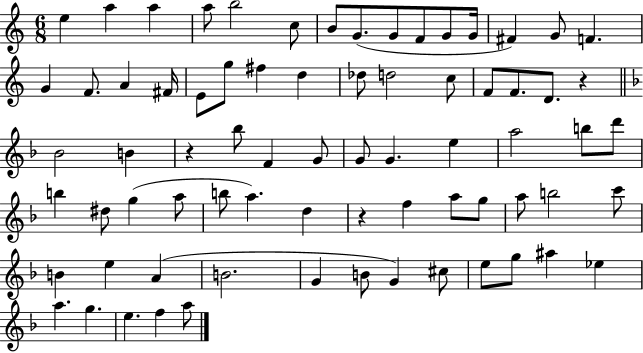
X:1
T:
M:6/8
L:1/8
K:C
e2 a2 a2 | a b4 c | B (G3/2 G F G G/2 | ^F2) G =F3 |
G2 F3/2 A2 ^F/2 | E g ^f2 d2 | _d =d4 c | F F3/2 D3/2 z2 ||
K:F
B4 =B2 | z2 b F2 G | G G3 e2 | a4 =b d' |
=b2 ^d (g2 a | =b a3) d2 | z2 f2 a g | a =b4 c' |
=B2 e2 (A2 | =B6 | G2 =B G2) ^c | e g ^a2 _e2 |
a3 g3 | e3 f2 a |]